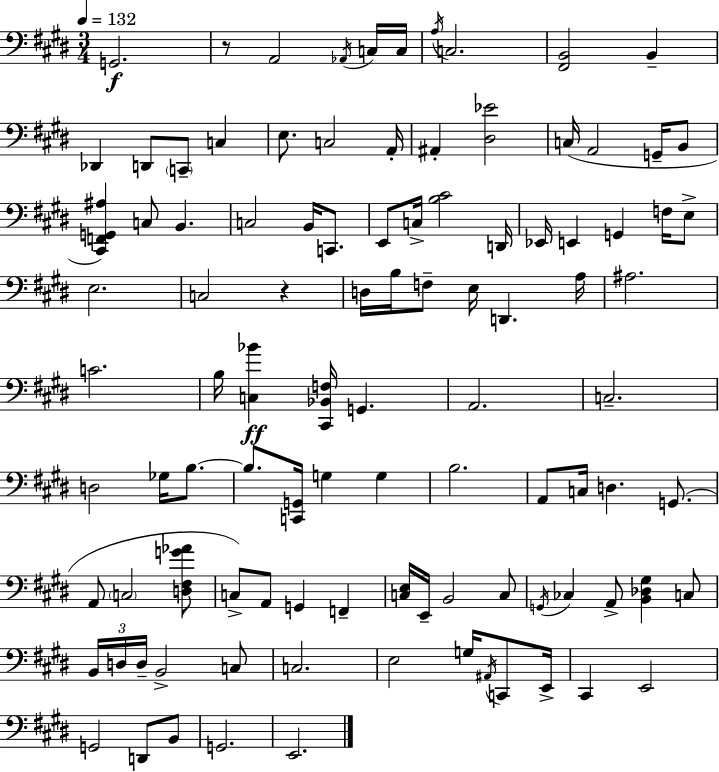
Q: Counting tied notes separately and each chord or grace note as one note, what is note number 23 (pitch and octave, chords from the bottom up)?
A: [C#2,F2,G2,A#3]